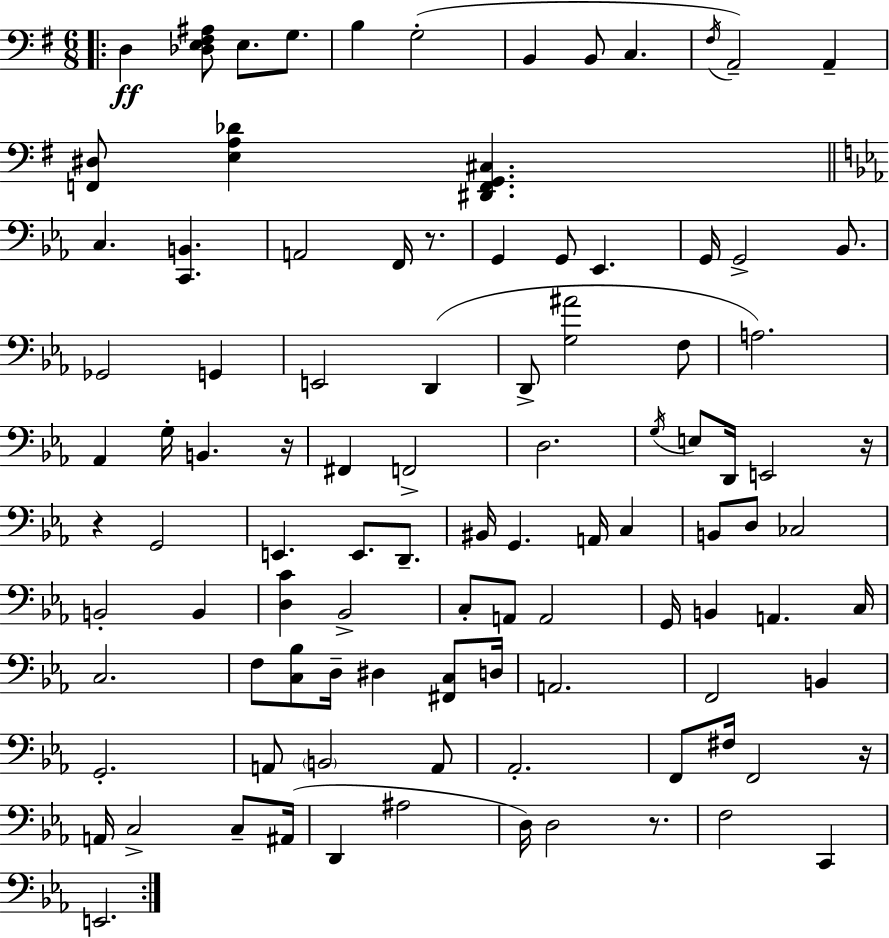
{
  \clef bass
  \numericTimeSignature
  \time 6/8
  \key e \minor
  \repeat volta 2 { \bar ".|:" d4\ff <des e fis ais>8 e8. g8. | b4 g2-.( | b,4 b,8 c4. | \acciaccatura { fis16 } a,2--) a,4-- | \break <f, dis>8 <e a des'>4 <dis, f, g, cis>4. | \bar "||" \break \key ees \major c4. <c, b,>4. | a,2 f,16 r8. | g,4 g,8 ees,4. | g,16 g,2-> bes,8. | \break ges,2 g,4 | e,2 d,4( | d,8-> <g ais'>2 f8 | a2.) | \break aes,4 g16-. b,4. r16 | fis,4 f,2-> | d2. | \acciaccatura { g16 } e8 d,16 e,2 r16 | \break r4 g,2 | e,4. e,8. d,8.-- | bis,16 g,4. a,16 c4 | b,8 d8 ces2 | \break b,2-. b,4 | <d c'>4 bes,2-> | c8-. a,8 a,2 | g,16 b,4 a,4. c16 | \break c2. | f8 <c bes>8 d16-- dis4 <fis, c>8 d16 | a,2. | f,2 b,4 | \break g,2.-. | a,8 \parenthesize b,2 a,8 | aes,2.-. | f,8 fis16 f,2 r16 | \break a,16 c2-> c8-- ais,16( | d,4 ais2 | d16) d2 r8. | f2 c,4 | \break e,2. | }
}